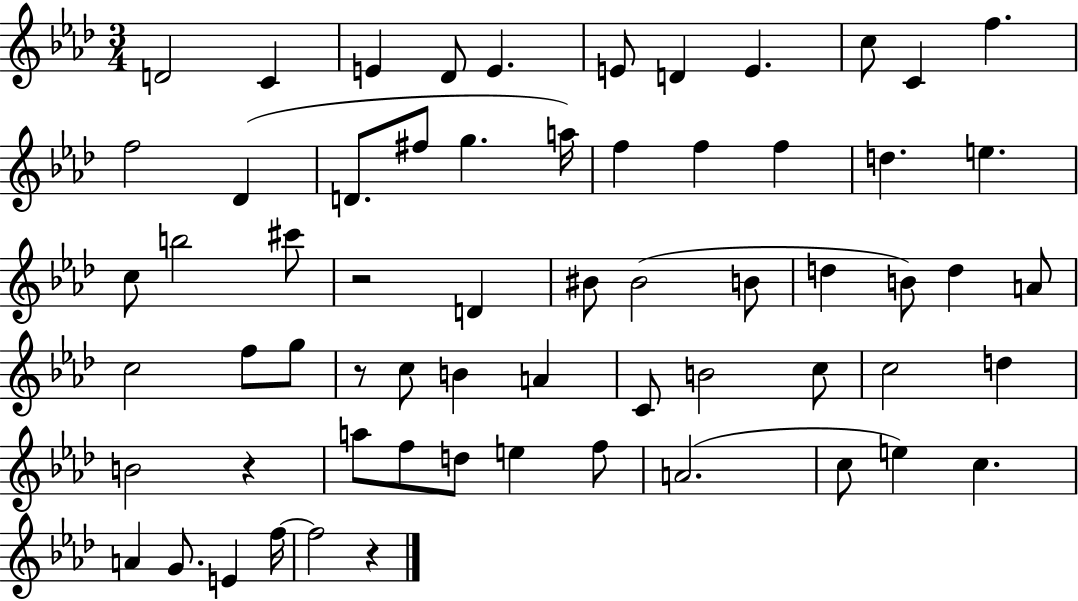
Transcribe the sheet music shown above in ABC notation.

X:1
T:
M:3/4
L:1/8
K:Ab
=D4 C2 | =E2 D =E3 | =E =D2 =E3 | c C2 f3 |
f4 (D2 | =D3/2 ^f g3 =a/2) | f2 f2 f2 | =d3 =e3 |
c =b4 ^c' | z4 =D2 | ^B (^B4 =B | =d2 =B) =d2 =A |
c4 f g | z c =B2 =A2 | C =B4 c | c4 =d2 |
=B4 z2 | =a f =d =e2 f | (=A6 | c =e2) c3 |
=A2 G3/2 =E2 f/2- | f4 z2 |]